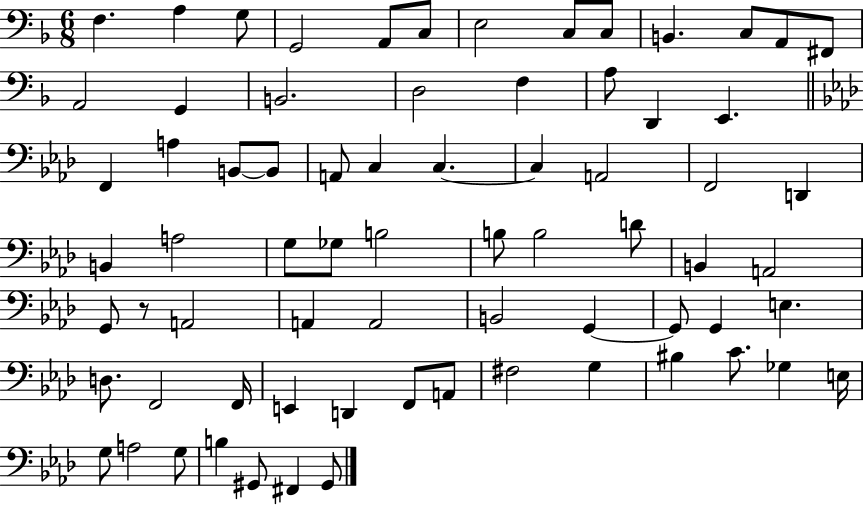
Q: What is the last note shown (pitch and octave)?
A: G#2